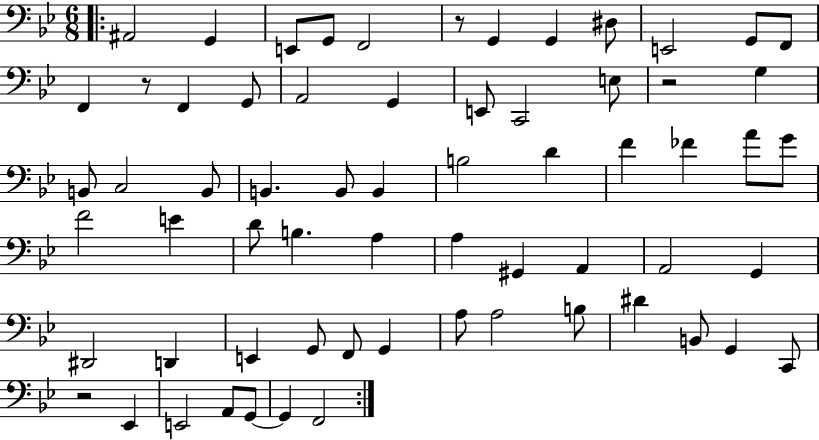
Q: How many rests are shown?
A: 4